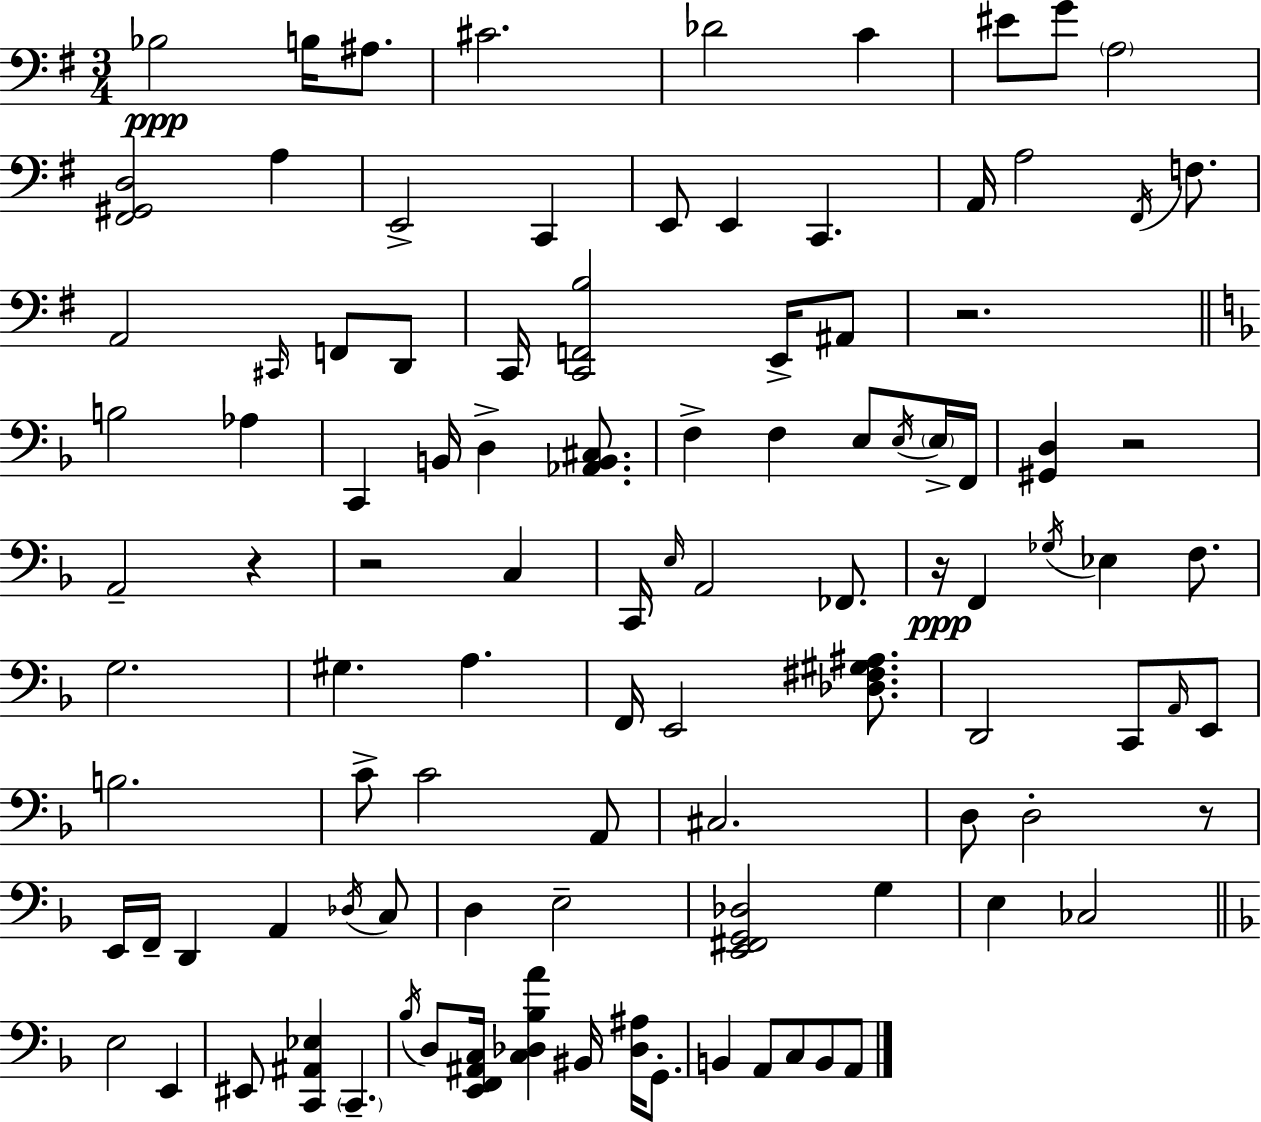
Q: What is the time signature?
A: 3/4